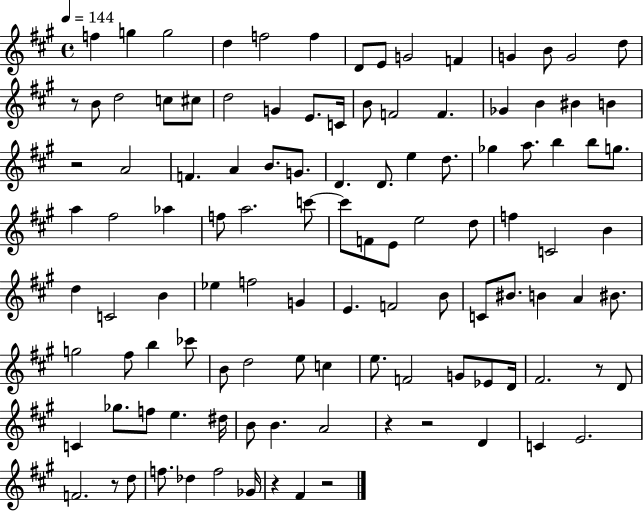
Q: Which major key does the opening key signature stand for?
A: A major